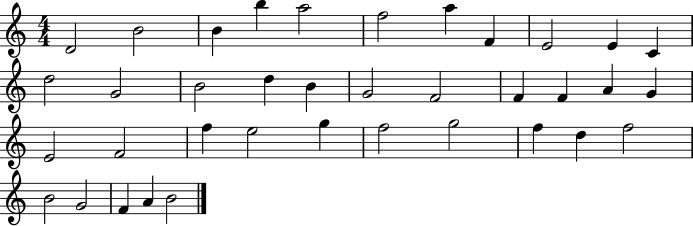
D4/h B4/h B4/q B5/q A5/h F5/h A5/q F4/q E4/h E4/q C4/q D5/h G4/h B4/h D5/q B4/q G4/h F4/h F4/q F4/q A4/q G4/q E4/h F4/h F5/q E5/h G5/q F5/h G5/h F5/q D5/q F5/h B4/h G4/h F4/q A4/q B4/h